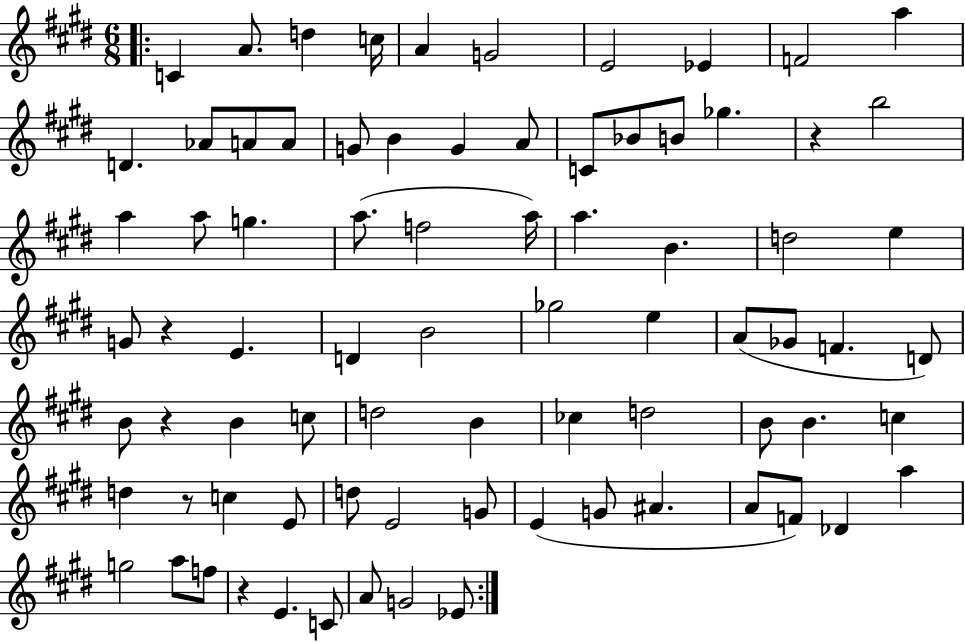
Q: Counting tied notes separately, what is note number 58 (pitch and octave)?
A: E4